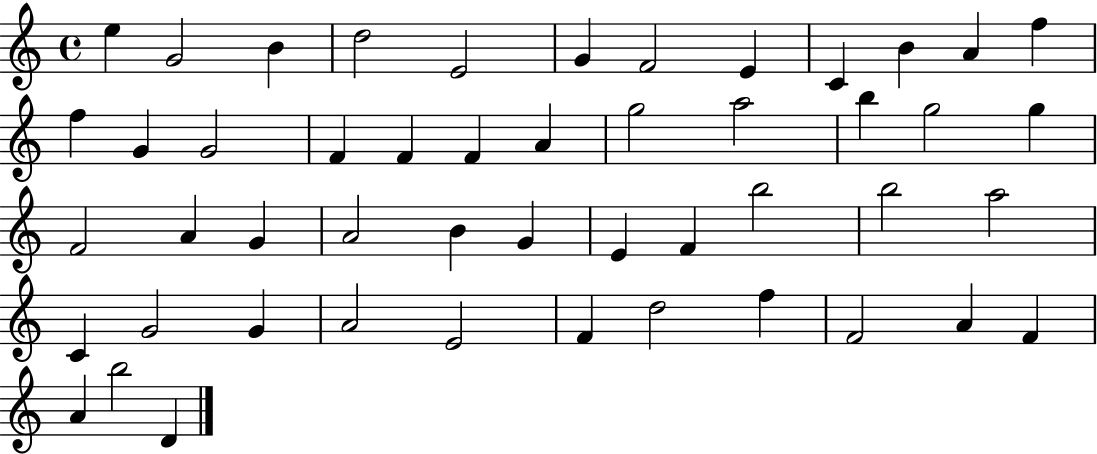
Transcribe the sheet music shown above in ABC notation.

X:1
T:
M:C
L:1/8
K:C
e2 G4 B2 | d4 E4 | G2 F4 E2 | C2 B2 A2 f2 |
f2 G2 G4 | F2 F2 F2 A2 | g4 a4 | b2 g4 g2 |
F4 A2 G2 | A4 B2 G2 | E2 F2 b4 | b4 a4 |
C2 G4 G2 | A4 E4 | F2 d4 f2 | F4 A2 F2 |
A2 b4 D2 |]